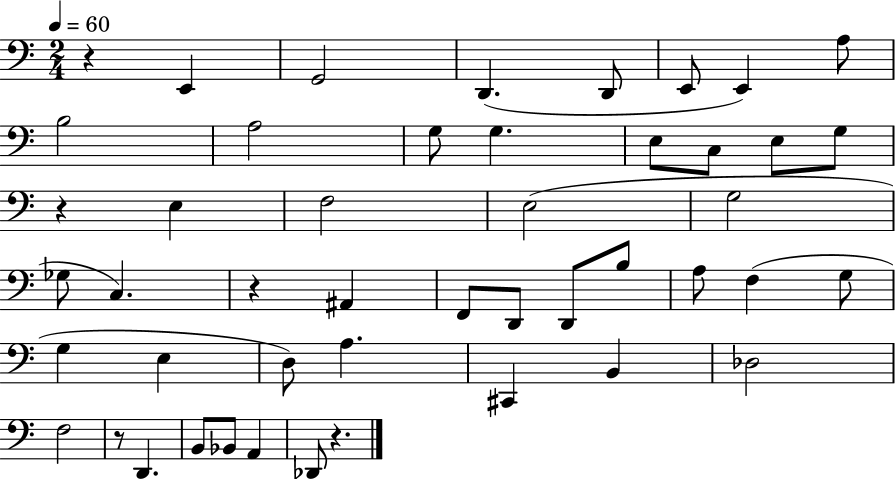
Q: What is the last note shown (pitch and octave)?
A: Db2